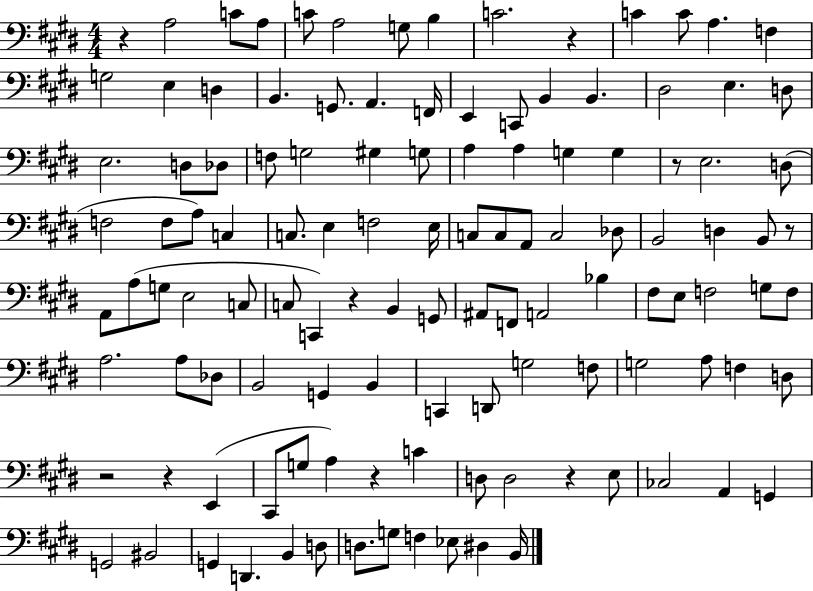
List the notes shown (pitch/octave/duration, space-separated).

R/q A3/h C4/e A3/e C4/e A3/h G3/e B3/q C4/h. R/q C4/q C4/e A3/q. F3/q G3/h E3/q D3/q B2/q. G2/e. A2/q. F2/s E2/q C2/e B2/q B2/q. D#3/h E3/q. D3/e E3/h. D3/e Db3/e F3/e G3/h G#3/q G3/e A3/q A3/q G3/q G3/q R/e E3/h. D3/e F3/h F3/e A3/e C3/q C3/e. E3/q F3/h E3/s C3/e C3/e A2/e C3/h Db3/e B2/h D3/q B2/e R/e A2/e A3/e G3/e E3/h C3/e C3/e C2/q R/q B2/q G2/e A#2/e F2/e A2/h Bb3/q F#3/e E3/e F3/h G3/e F3/e A3/h. A3/e Db3/e B2/h G2/q B2/q C2/q D2/e G3/h F3/e G3/h A3/e F3/q D3/e R/h R/q E2/q C#2/e G3/e A3/q R/q C4/q D3/e D3/h R/q E3/e Cb3/h A2/q G2/q G2/h B#2/h G2/q D2/q. B2/q D3/e D3/e. G3/e F3/q Eb3/e D#3/q B2/s